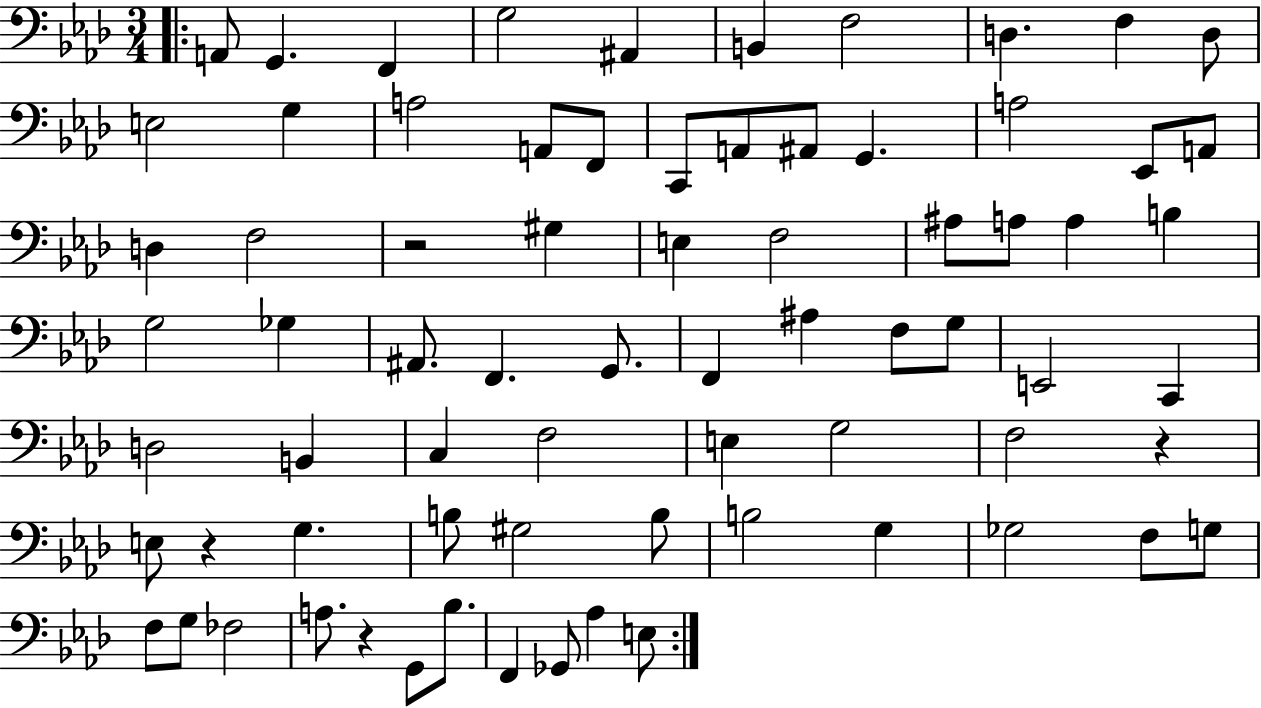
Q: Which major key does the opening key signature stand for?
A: Ab major